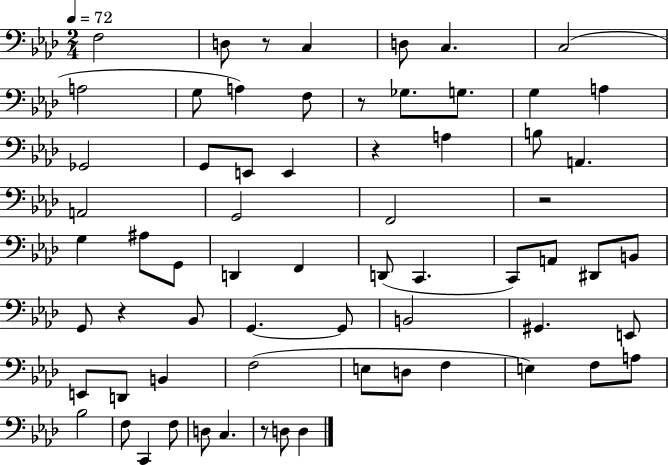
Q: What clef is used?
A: bass